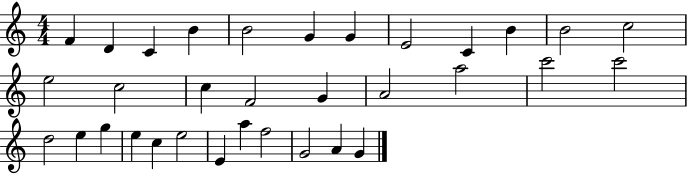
X:1
T:
M:4/4
L:1/8
K:C
F2 D2 C2 B2 | B4 G2 G2 | E4 C2 B2 | B4 c4 |
e4 c4 | c2 F4 G2 | A4 a4 | c'4 c'4 |
d4 e2 g2 | e2 c2 e4 | E2 a2 f4 | G4 A2 G2 |]